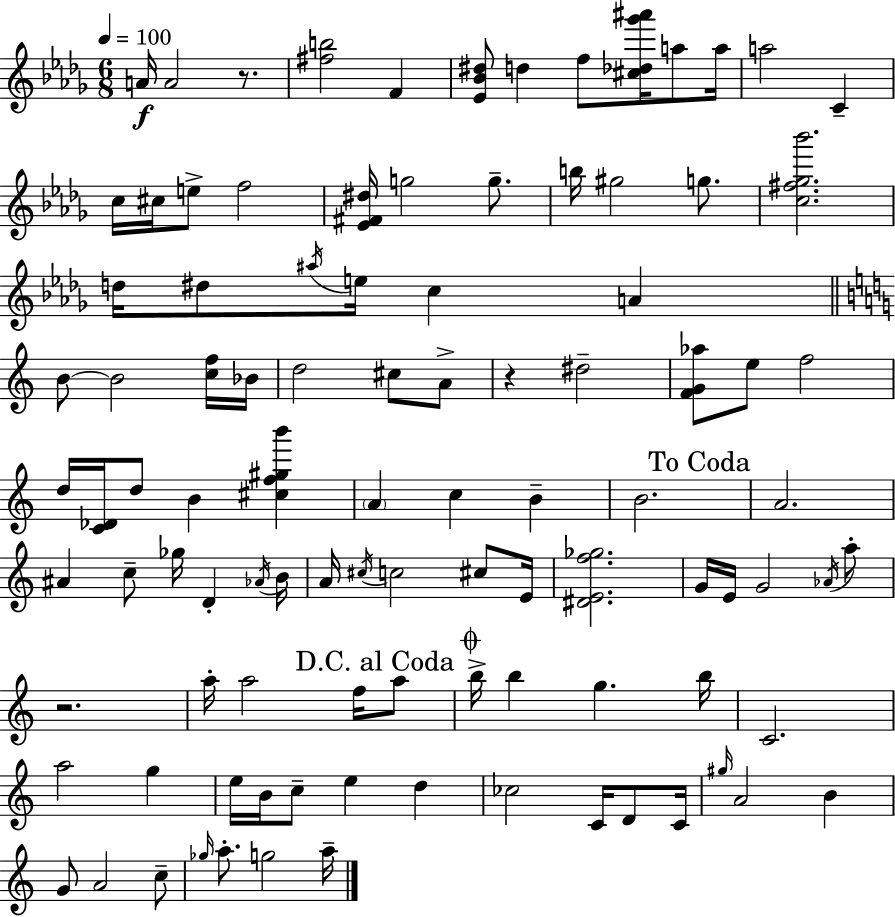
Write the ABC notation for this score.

X:1
T:
M:6/8
L:1/8
Q:1/4=100
K:Bbm
!f!=A/2 =A4 z3/2 | [^f=b]4 =F2 | [EB^d] =d2 f [^c_dg'^a']/2 =a =a/2 | =a4 !tenuto!C2 |
c/2 ^c/2 !accent!=e f4 | [E^F^d]/2 =g4 !tenuto!=g3/2 | =b/2 ^g4 =g3/2 | [c^fgb']6 |
=d/2 ^d {/^a/2} =e/2 c2 =A2 ||
K:Am
B- B4 [cf]/2 _B/2 | d4 ^c !accent!A | z2 !tenuto!^d4 | [FG_a] e f4 |
d/2 [C_D]/2 =d B2 [^cf^gb']2 | A2 c2 !tenuto!B2 | B6 "^To Coda"| A6 |
^A2 !tenuto!c _g/2 .D2 {/_A/2} B/2 | A/2 {/^c/2} =c4 ^c E/2 | [^DEf_g]6 | G/2 E/2 G4 {/_A/2} .=a |
z6 | .a/2 a4 f/2 a "^D.C. al Coda"| !coda!!accent!b/2 b2 g3 b/2 | C6 |
a4 g2 | e/2 B/2 !tenuto!c e2 d2 | _c4 =C/2 D =C/2 | {^g/2} A4 B2 |
G A4 !tenuto!c | {_g/2} .a3/2 =g4 !tenuto!a/2 |]